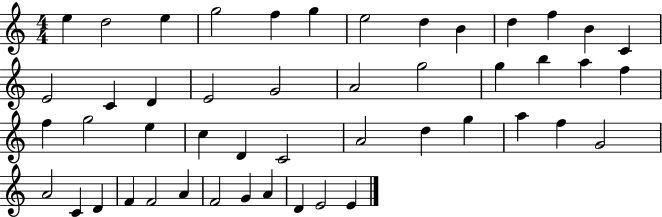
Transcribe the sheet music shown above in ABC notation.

X:1
T:
M:4/4
L:1/8
K:C
e2 d4 e2 | g4 f2 g2 | e4 d2 B2 | d2 f2 B2 C2 |
E4 C2 D2 | E4 G4 | A4 g4 | g2 b2 a2 f2 |
f2 g4 e2 | c2 D2 C4 | A4 d2 g2 | a2 f2 G4 |
A4 C2 D2 | F2 F4 A2 | F4 G2 A2 | D2 E4 E2 |]